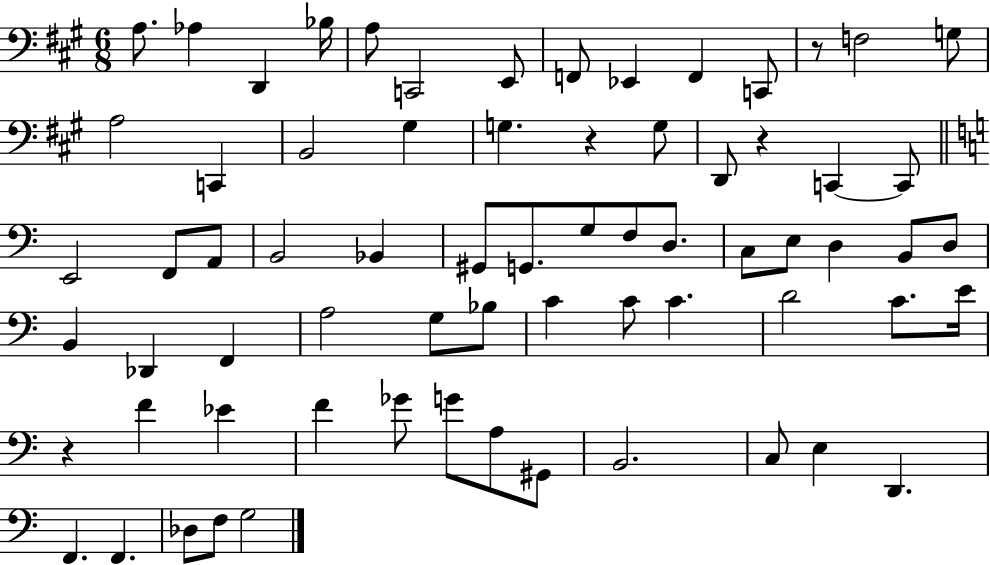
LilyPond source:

{
  \clef bass
  \numericTimeSignature
  \time 6/8
  \key a \major
  a8. aes4 d,4 bes16 | a8 c,2 e,8 | f,8 ees,4 f,4 c,8 | r8 f2 g8 | \break a2 c,4 | b,2 gis4 | g4. r4 g8 | d,8 r4 c,4~ c,8 | \break \bar "||" \break \key a \minor e,2 f,8 a,8 | b,2 bes,4 | gis,8 g,8. g8 f8 d8. | c8 e8 d4 b,8 d8 | \break b,4 des,4 f,4 | a2 g8 bes8 | c'4 c'8 c'4. | d'2 c'8. e'16 | \break r4 f'4 ees'4 | f'4 ges'8 g'8 a8 gis,8 | b,2. | c8 e4 d,4. | \break f,4. f,4. | des8 f8 g2 | \bar "|."
}